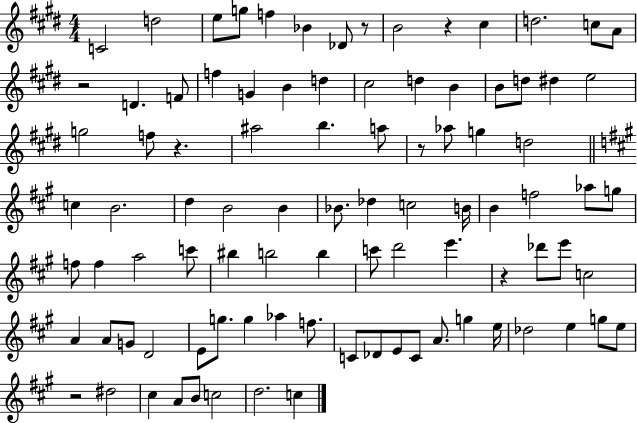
X:1
T:
M:4/4
L:1/8
K:E
=C4 =d4 | e =g =f2 _B2 _D z | B4 z2 c2 | =d6 =c A |
z4 =D3 =F | =f2 =G2 B2 =d2 | c4 =d2 B2 | B =d ^d2 e4 |
=g4 =f z3 | ^a4 b3 =a | z _a =g2 =d4 ||
K:A
=c2 B6 | d2 B4 B2 | _B3/2 _d2 =c4 =B/2 | B2 =f4 _a =g |
=f =f2 a4 =c' | ^b2 =b4 =b2 | =c' d'4 e'3 | z2 _d' e' =c4 |
A2 A =G D4 | E =g3/2 =g2 _a2 =f3/2 | =C _D E =C A3/2 =g2 e/2 | _d4 e2 =g e |
z4 ^d4 | c2 A B =c4 | d6 =c2 |]